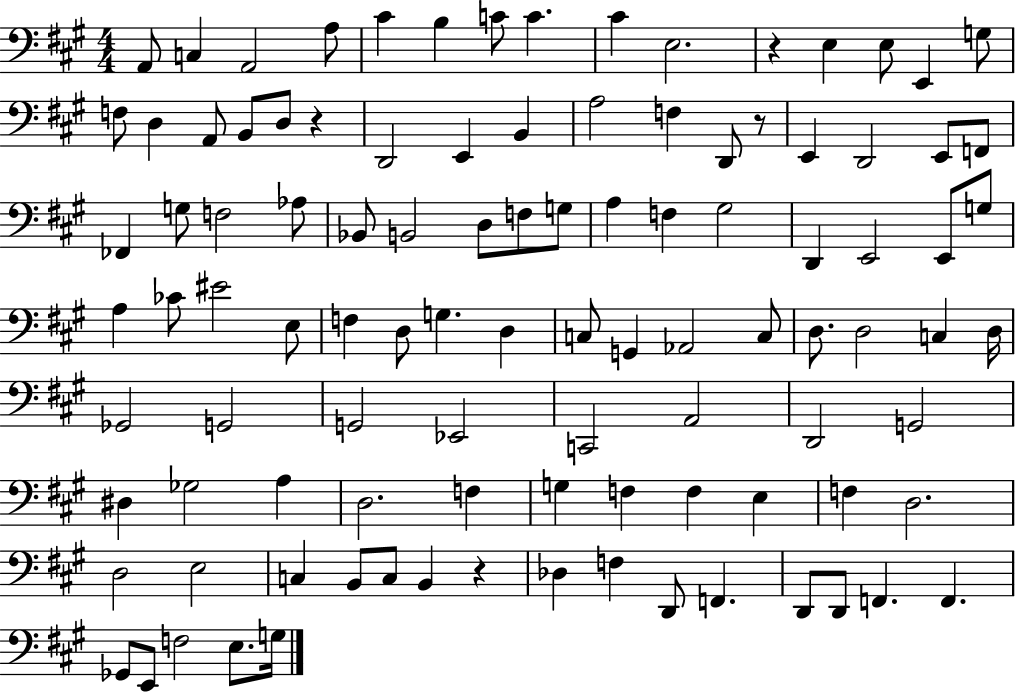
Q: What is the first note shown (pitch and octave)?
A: A2